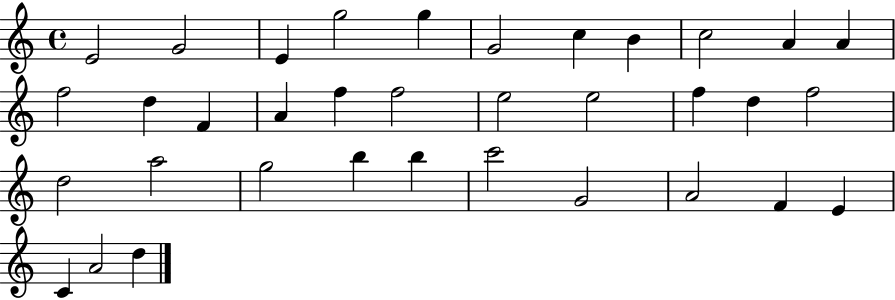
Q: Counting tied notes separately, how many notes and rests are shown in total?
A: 35